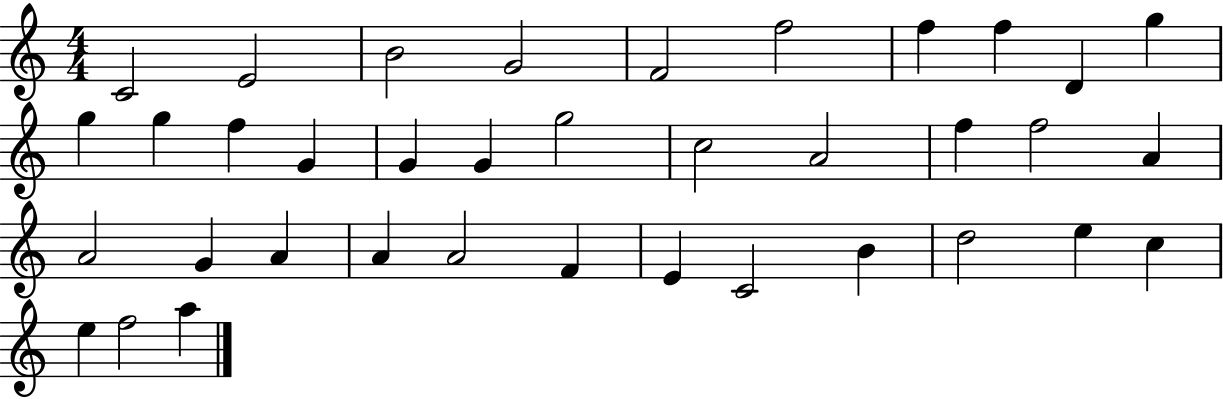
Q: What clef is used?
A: treble